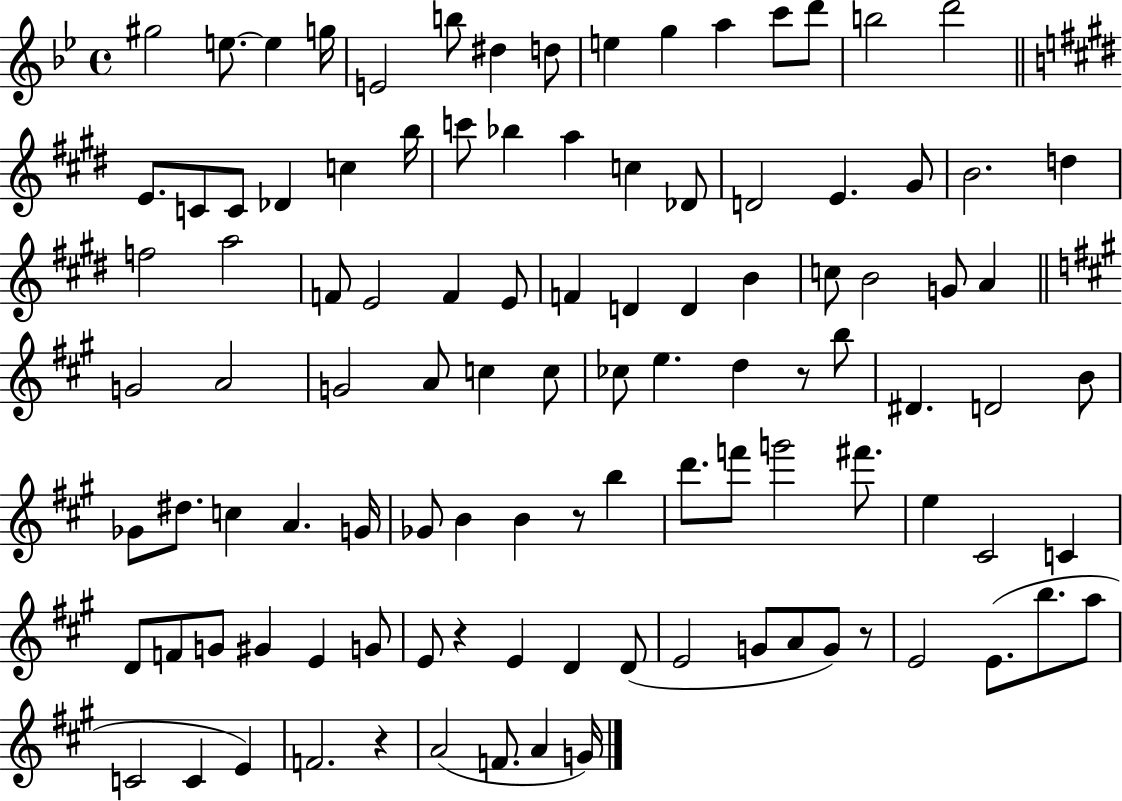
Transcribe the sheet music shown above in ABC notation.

X:1
T:
M:C
L:1/8
K:Bb
^g4 =e3/2- =e2 =g/2 | =E4 =b ^d2 =d | =e2 g2 a2 c' d' | =b4 d'4 ||
K:E
E3/2 =C =C _D2 =c2 b/2 | =c' _b2 a2 =c2 _D | =D4 E3 G | B6 =d2 |
=f4 a4 | =F E4 =F2 E | =F2 =D2 =D2 B2 | =c B4 =G A2 ||
K:A
=G4 A4 | =G4 A =c2 =c | _c e3 d2 z b | ^D3 =D4 B |
_G ^d3/2 =c2 A3 =G/2 | _G B2 B2 z b2 | d'3/2 =f' =g'4 ^f'3/2 | e2 C4 =C2 |
D =F =G ^G2 E2 =G | E z2 E2 D2 (D | E4 =G A =G) z | E4 (E3/2 b3/2 a |
=C4 =C2 E2) | =F6 z2 | (A4 =F3/2 A2 =G/2) |]